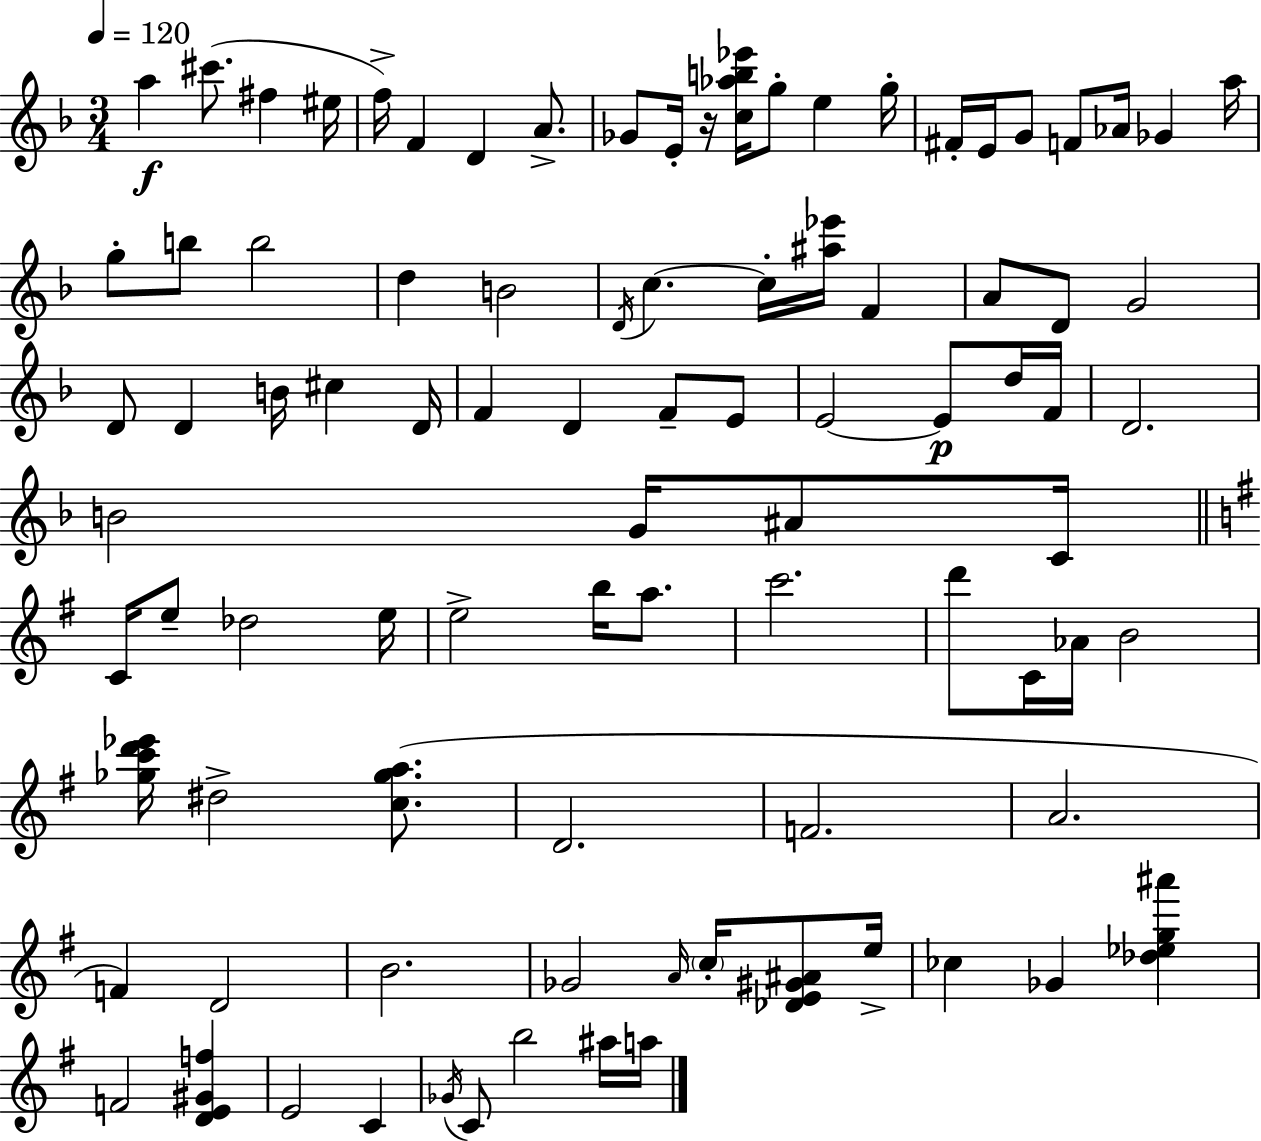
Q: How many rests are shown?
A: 1